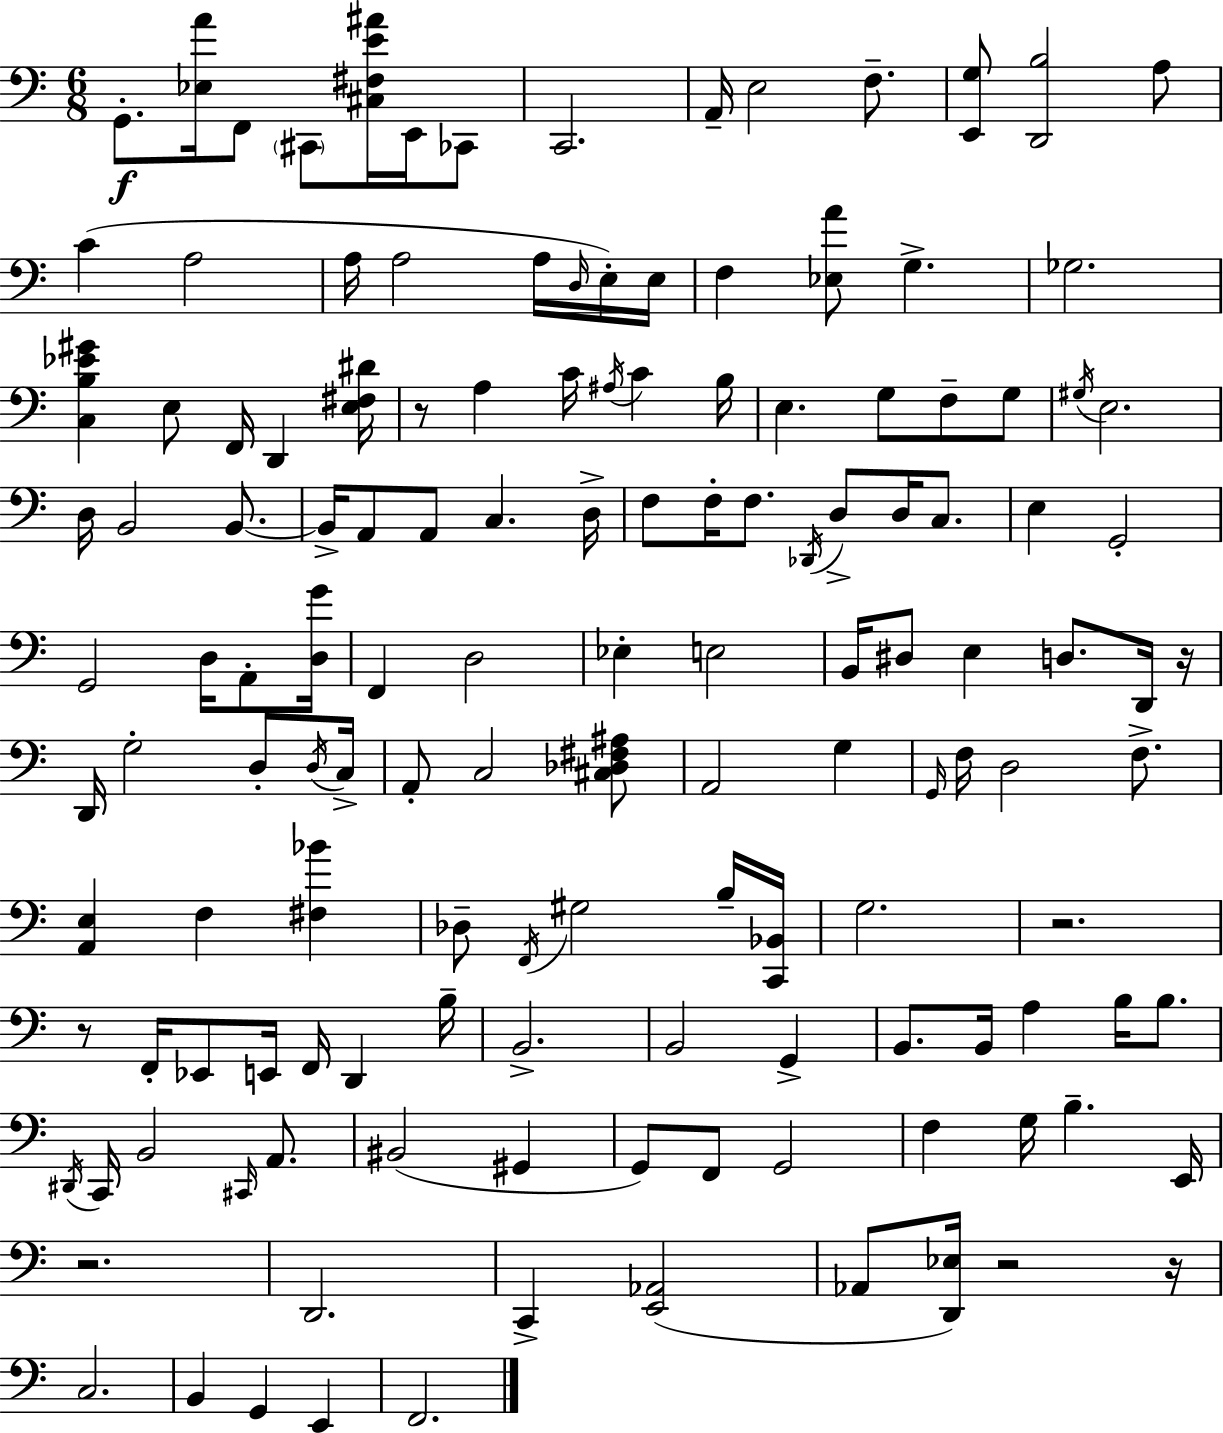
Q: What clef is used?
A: bass